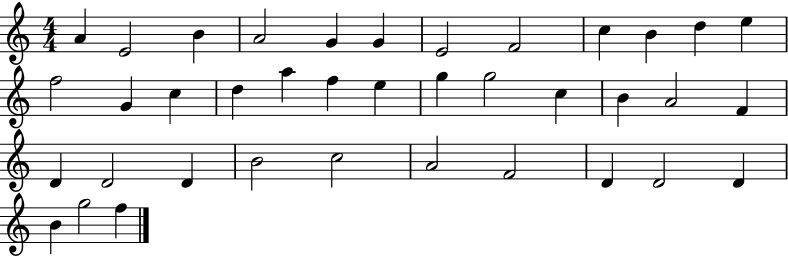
A4/q E4/h B4/q A4/h G4/q G4/q E4/h F4/h C5/q B4/q D5/q E5/q F5/h G4/q C5/q D5/q A5/q F5/q E5/q G5/q G5/h C5/q B4/q A4/h F4/q D4/q D4/h D4/q B4/h C5/h A4/h F4/h D4/q D4/h D4/q B4/q G5/h F5/q